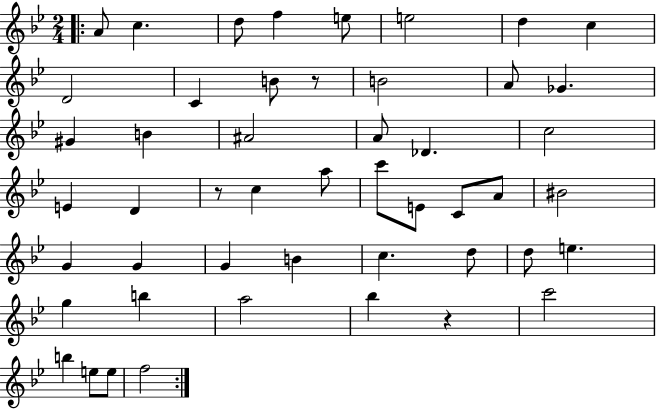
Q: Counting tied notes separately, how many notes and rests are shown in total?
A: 49